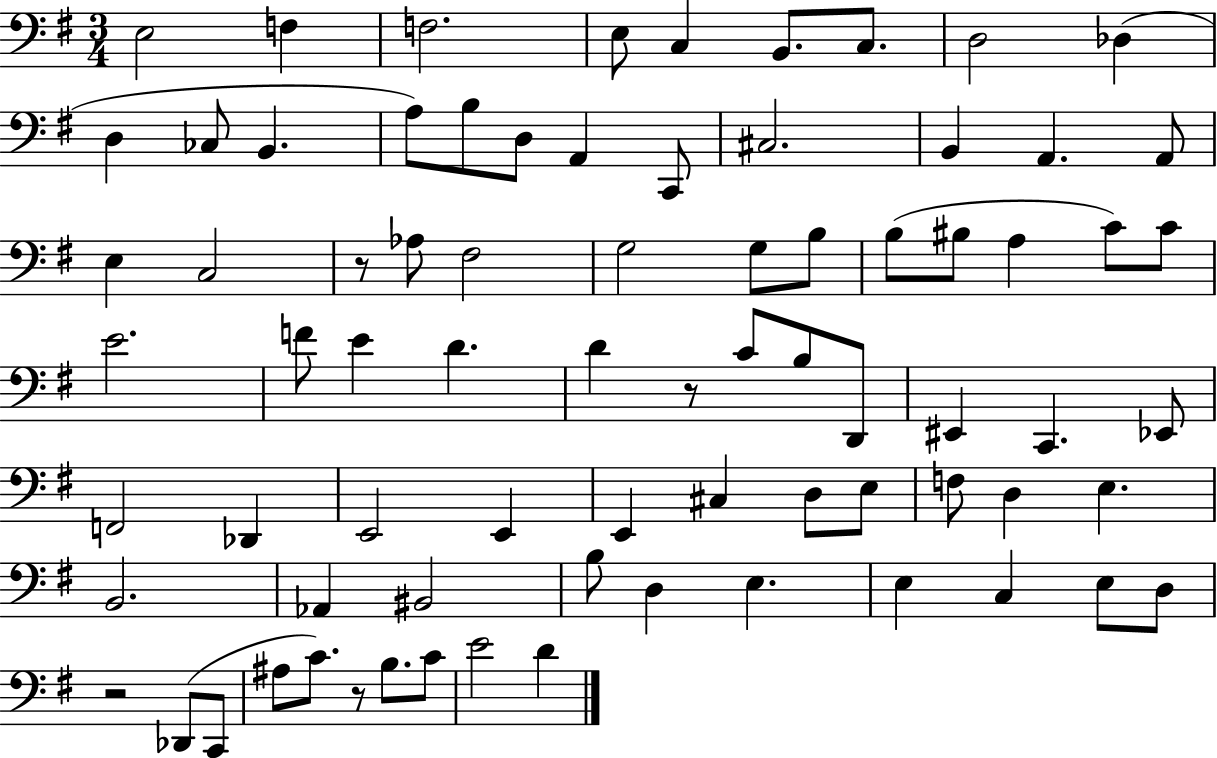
X:1
T:
M:3/4
L:1/8
K:G clef=bass
E,4 =F,2 | =F,6 | E, C,2 B,,3/2 C,3/2 | D,4 (_D,2 |
D,2 _C, B,,3 | A,) B, D, A,,2 C,, | ^C,6 | B,,2 A,,3 A,, |
E,2 C,4 | z _A, F,4 | G,4 G, B, | (B, ^B, A,2 C) C |
E6 | =F E2 D3 | D2 z C B, D,, | ^E,,2 C,,3 _E,, |
=F,,4 _D,,2 | E,,4 E,,2 | E,,2 ^C,2 D, E, | =F, D,2 E,3 |
B,,6 | _A,,2 ^B,,4 | B, D,2 E,3 | E,2 C,2 E, D, |
z4 (_D,, C,, | ^A, C3/2) z B,3/2 C | E4 D2 |]